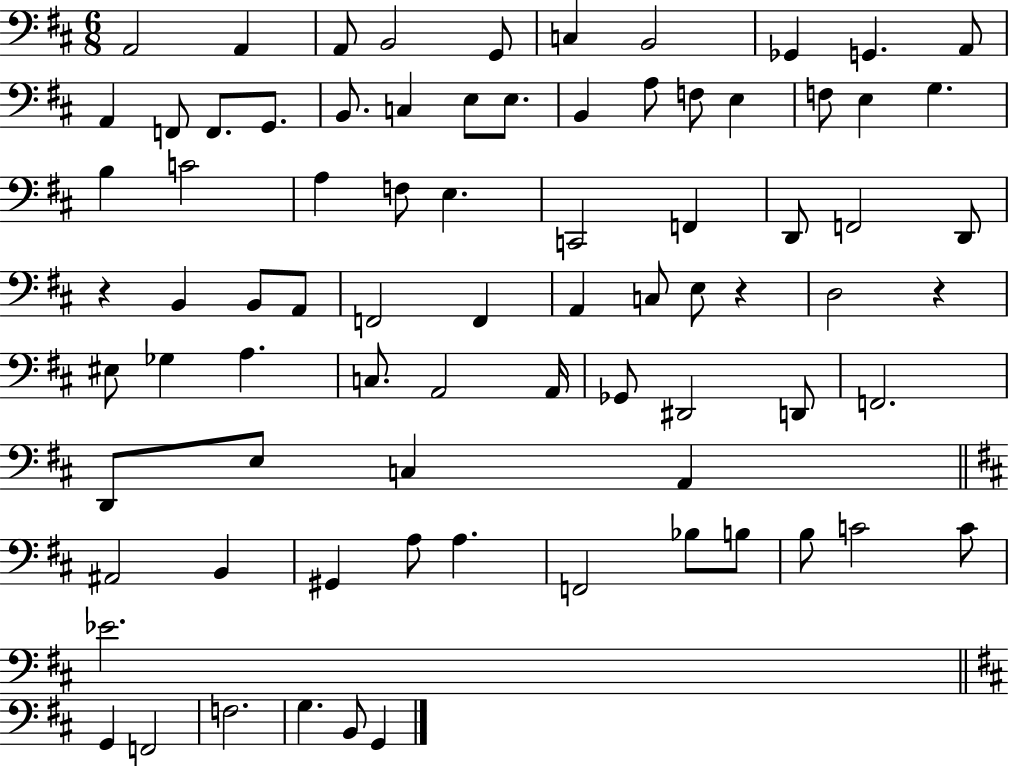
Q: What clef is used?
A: bass